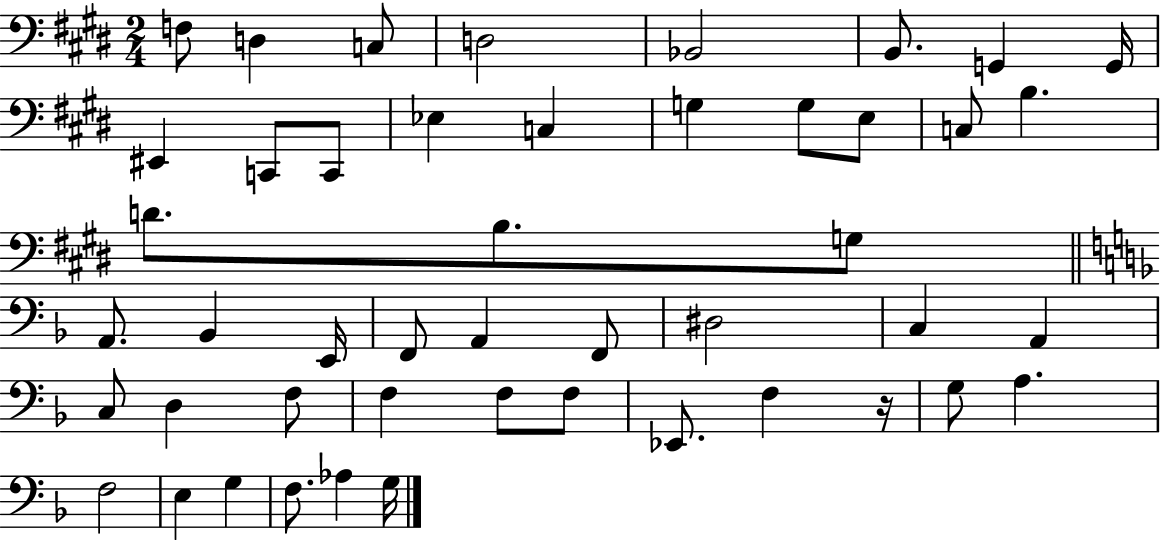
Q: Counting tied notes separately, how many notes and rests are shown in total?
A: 47